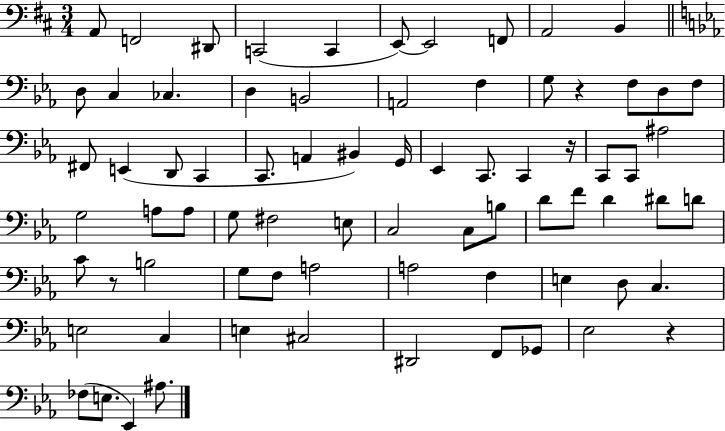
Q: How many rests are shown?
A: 4